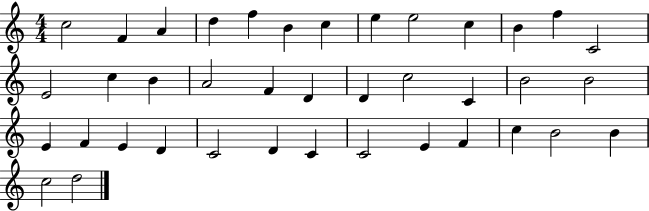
{
  \clef treble
  \numericTimeSignature
  \time 4/4
  \key c \major
  c''2 f'4 a'4 | d''4 f''4 b'4 c''4 | e''4 e''2 c''4 | b'4 f''4 c'2 | \break e'2 c''4 b'4 | a'2 f'4 d'4 | d'4 c''2 c'4 | b'2 b'2 | \break e'4 f'4 e'4 d'4 | c'2 d'4 c'4 | c'2 e'4 f'4 | c''4 b'2 b'4 | \break c''2 d''2 | \bar "|."
}